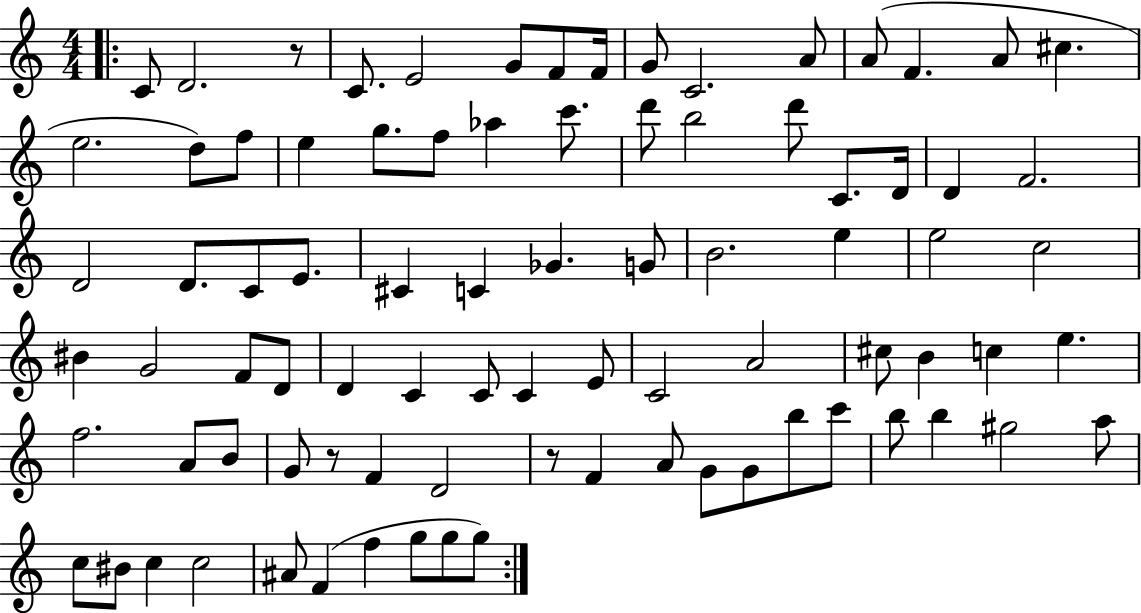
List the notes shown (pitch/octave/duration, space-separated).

C4/e D4/h. R/e C4/e. E4/h G4/e F4/e F4/s G4/e C4/h. A4/e A4/e F4/q. A4/e C#5/q. E5/h. D5/e F5/e E5/q G5/e. F5/e Ab5/q C6/e. D6/e B5/h D6/e C4/e. D4/s D4/q F4/h. D4/h D4/e. C4/e E4/e. C#4/q C4/q Gb4/q. G4/e B4/h. E5/q E5/h C5/h B#4/q G4/h F4/e D4/e D4/q C4/q C4/e C4/q E4/e C4/h A4/h C#5/e B4/q C5/q E5/q. F5/h. A4/e B4/e G4/e R/e F4/q D4/h R/e F4/q A4/e G4/e G4/e B5/e C6/e B5/e B5/q G#5/h A5/e C5/e B#4/e C5/q C5/h A#4/e F4/q F5/q G5/e G5/e G5/e